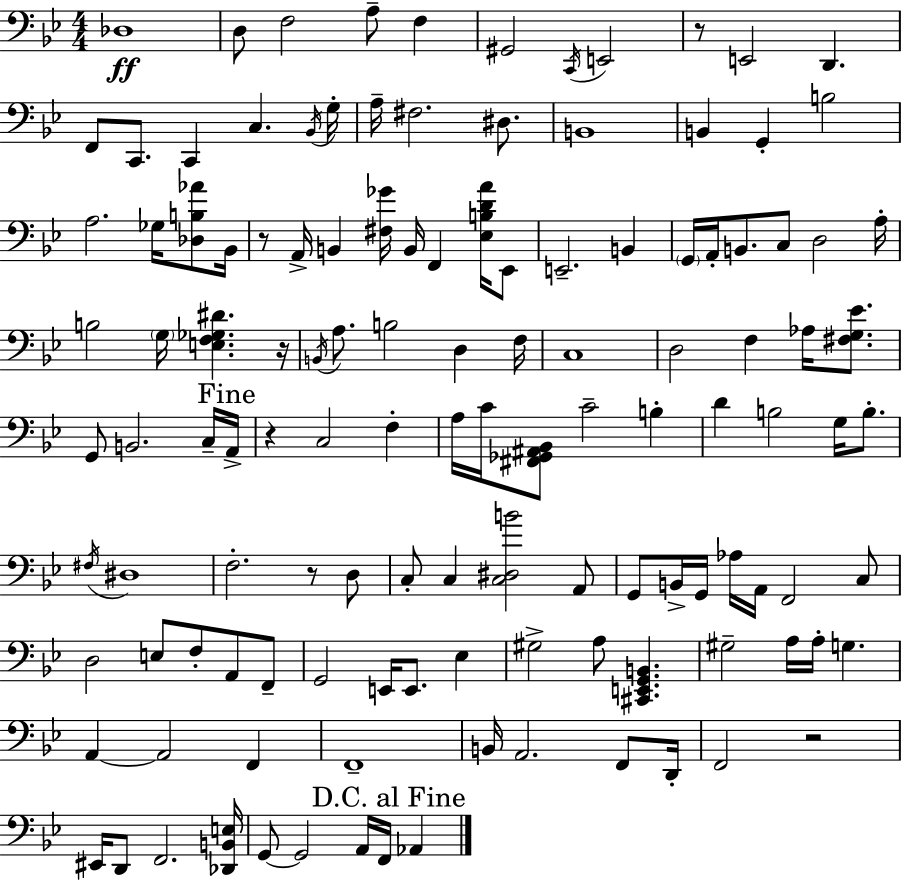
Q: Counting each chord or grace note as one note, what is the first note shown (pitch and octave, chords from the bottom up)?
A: Db3